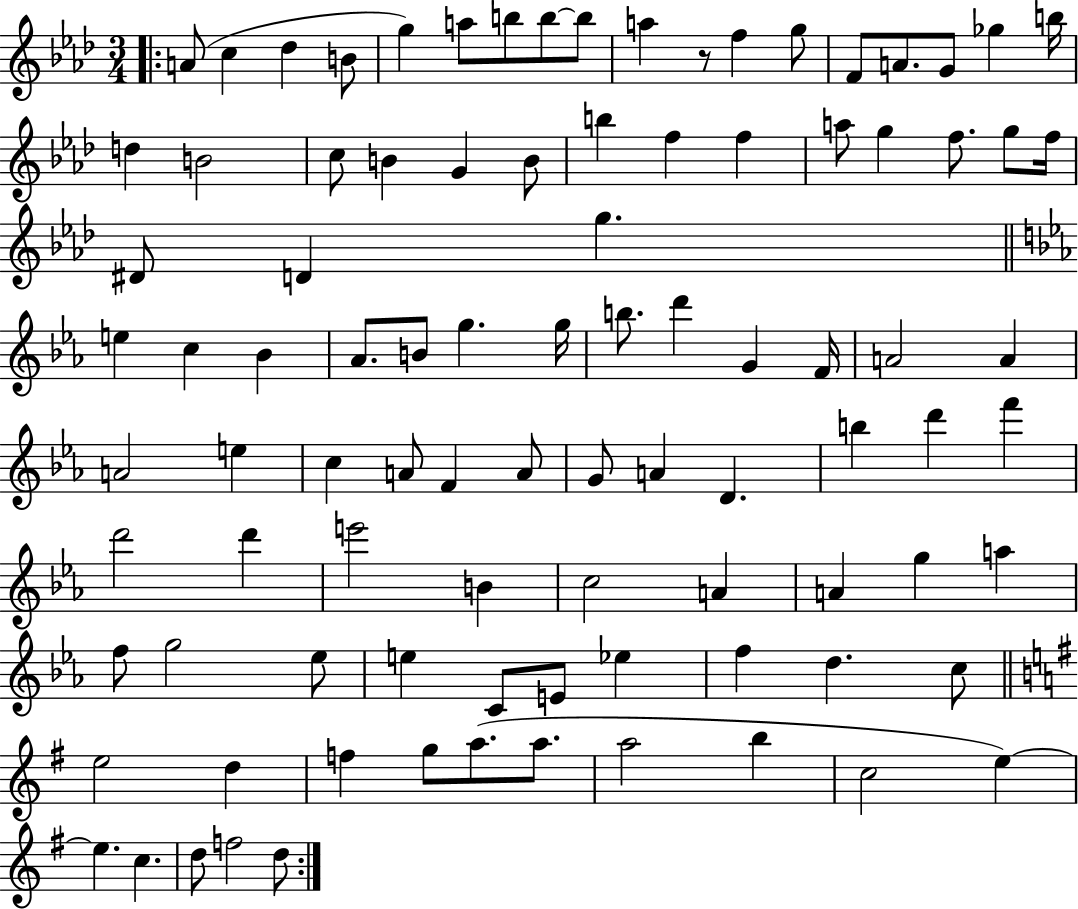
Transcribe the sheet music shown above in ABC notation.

X:1
T:
M:3/4
L:1/8
K:Ab
|: (=A c2 d2 =B | g2) =a =b =b- =b | =a2 z f2 g | F =A3/2 G _g2 =b/2 |
=d2 =B4 | c =B2 G2 =B | =b2 f2 f2 | =a g2 f3/2 g f/2 |
^D =D2 g3 ||
K:Cm
=e2 c2 B2 | A3/2 =B g3 g/2 | =b3/2 d'2 G2 F/2 | =A4 =A2 |
=A4 =e2 | c2 =A F2 =A | G =A2 D3 | =b2 d'2 f'2 |
d'4 d'2 | =e'4 =B2 | c4 =A2 | =A2 g2 =a2 |
f g4 e | =e2 C =E _e2 | f2 d3 c ||
K:G
e4 d2 | =f2 g (a3/2 a3/2 | a4 b2 | c4 e2-) |
e3 c3 | d =f4 d :|